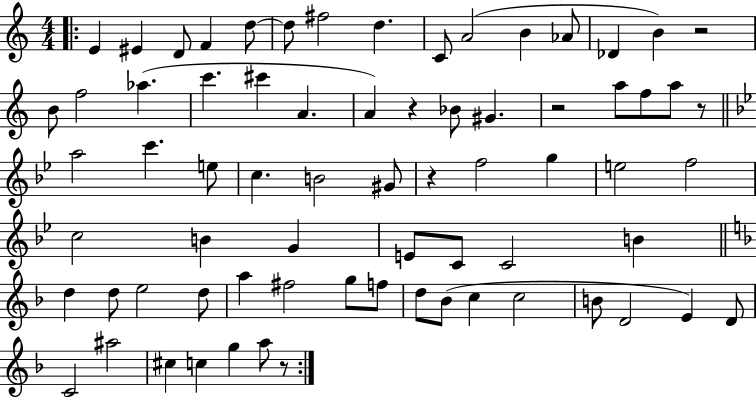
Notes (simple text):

E4/q E#4/q D4/e F4/q D5/e D5/e F#5/h D5/q. C4/e A4/h B4/q Ab4/e Db4/q B4/q R/h B4/e F5/h Ab5/q. C6/q. C#6/q A4/q. A4/q R/q Bb4/e G#4/q. R/h A5/e F5/e A5/e R/e A5/h C6/q. E5/e C5/q. B4/h G#4/e R/q F5/h G5/q E5/h F5/h C5/h B4/q G4/q E4/e C4/e C4/h B4/q D5/q D5/e E5/h D5/e A5/q F#5/h G5/e F5/e D5/e Bb4/e C5/q C5/h B4/e D4/h E4/q D4/e C4/h A#5/h C#5/q C5/q G5/q A5/e R/e